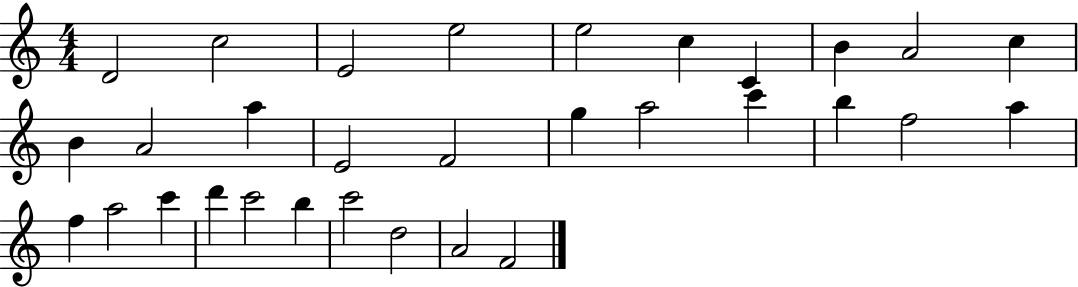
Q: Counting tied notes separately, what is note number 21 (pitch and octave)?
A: A5